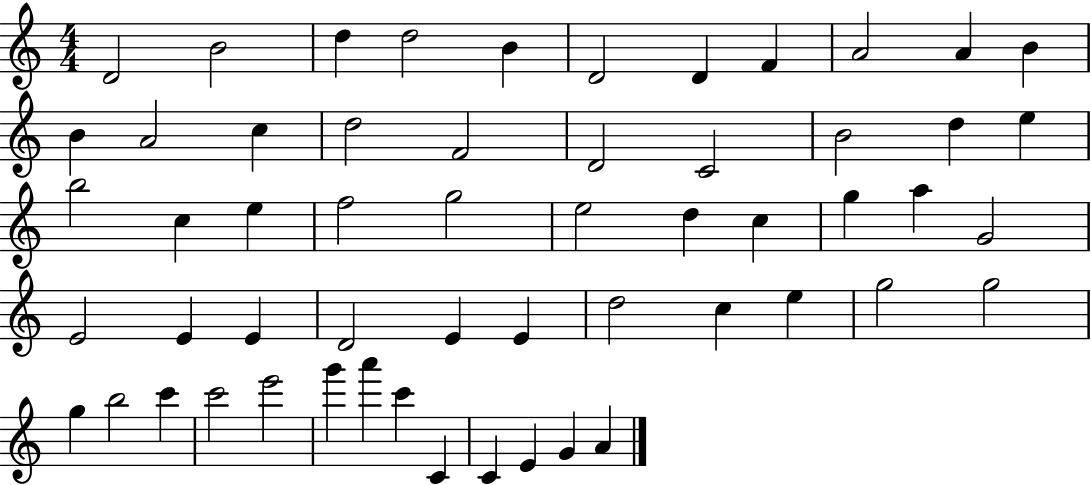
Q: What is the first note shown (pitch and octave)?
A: D4